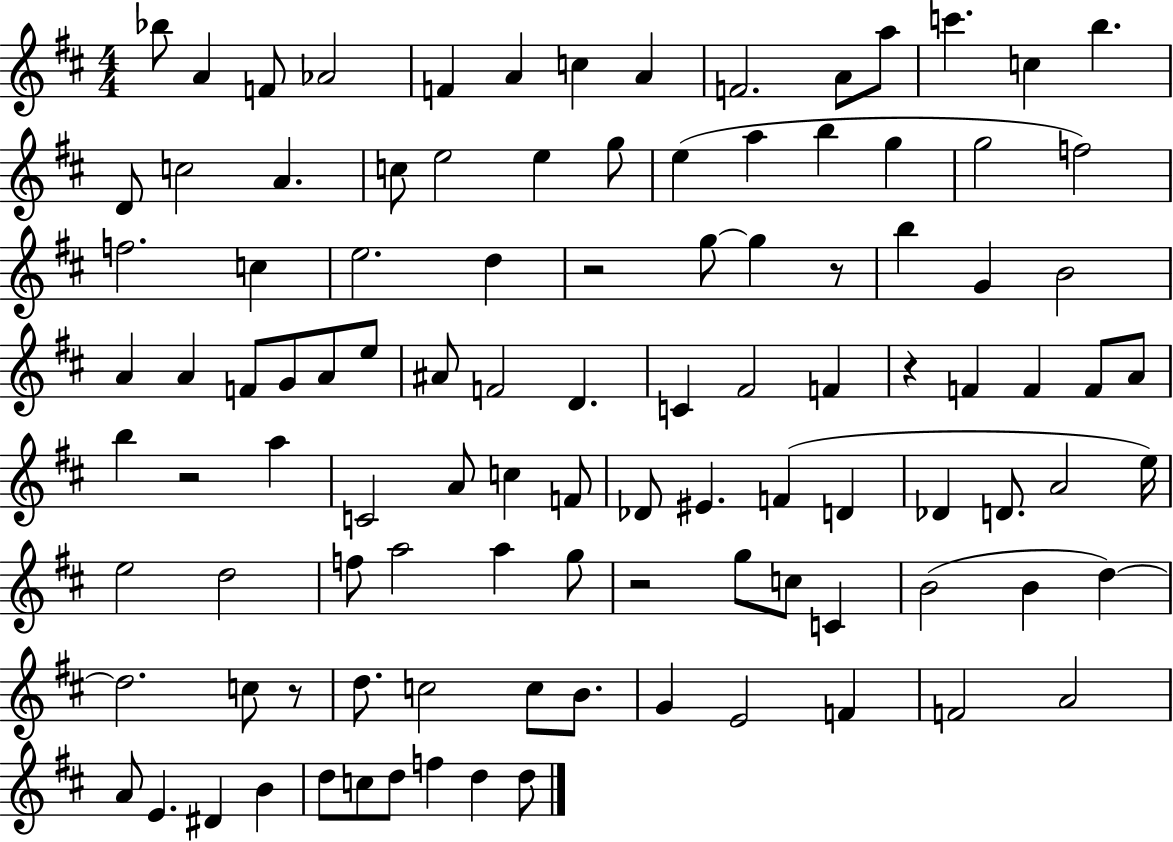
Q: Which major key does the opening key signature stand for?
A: D major